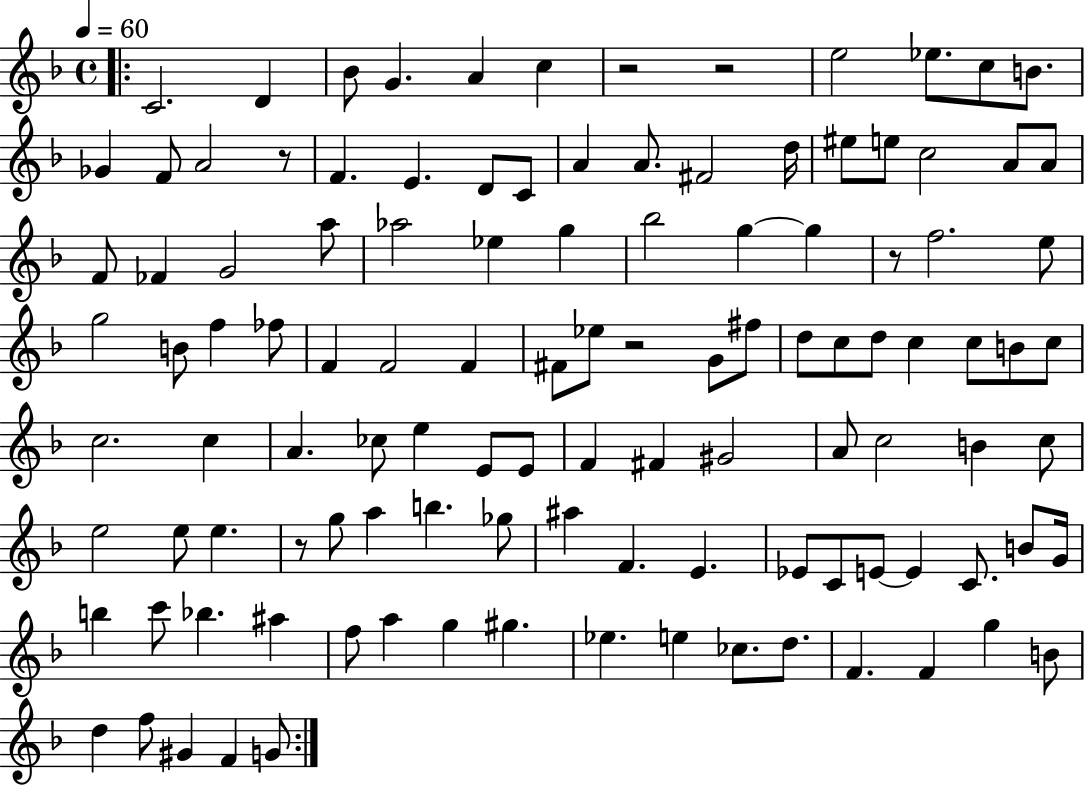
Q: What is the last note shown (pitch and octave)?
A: G4